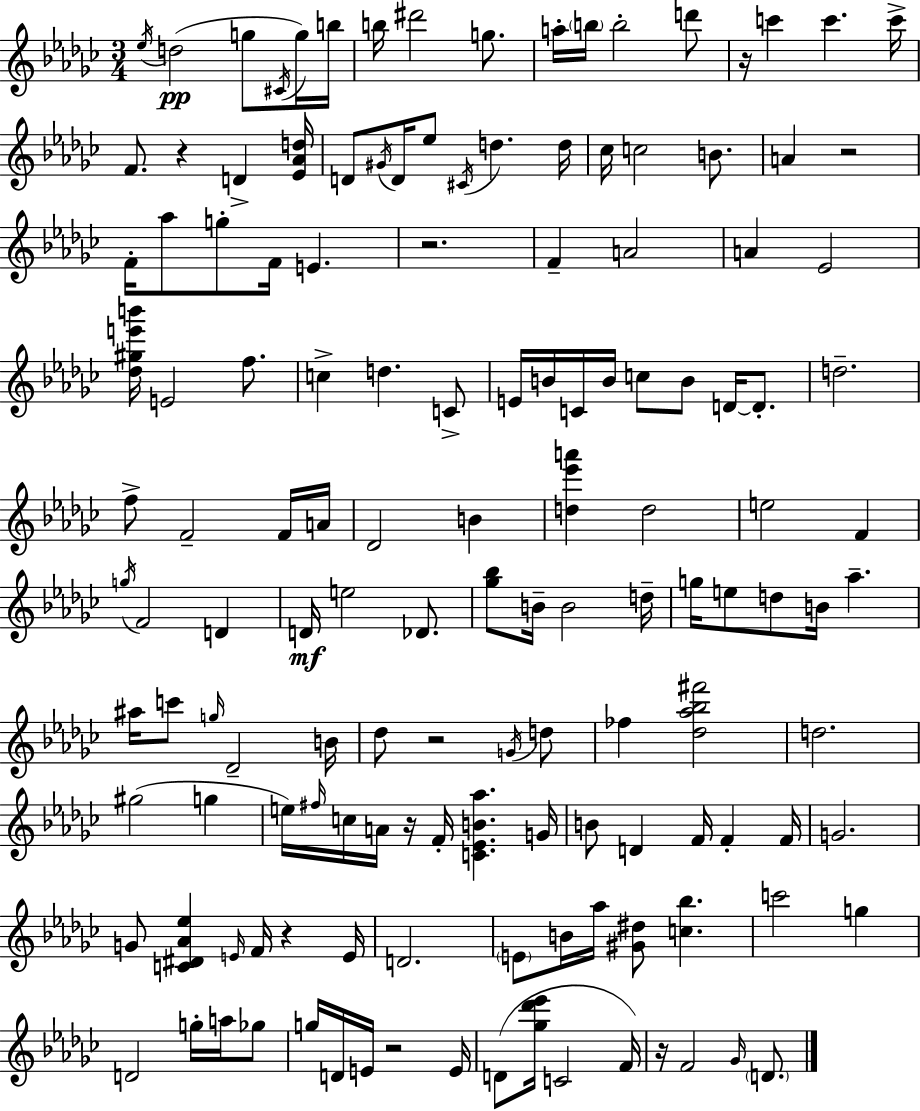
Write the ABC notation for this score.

X:1
T:
M:3/4
L:1/8
K:Ebm
{/e/2} (!pp!=d4 =g {/^C/2} =g/2) =b/2 | =b/2 ^d'4 =g3/2 | .=a/2 =b/2 .=b4 =d' | z/2 =c'2 =c'3 !accent!=c'/2 |
F3/2 z2 !accent!=D2 [EA=d]/2 | =D {/^G/2} =D/2 e {/^C/2} =d3 =d/2 | c/2 =c4 =B3/2 | =A2 z4 |
.F/2 a .=g F/2 =E3 | z6 | !tenuto!F2 =A4 | =A2 E4 |
[d^g=e'=b']/2 =E4 f3/2 | !accent!=c2 =d3 !accent!=C | =E/2 =B/2 =C/2 =B/2 =c =B =D/2- .=D3/2 | !tenuto!=d6 |
!accent!f !tenuto!F4 F/2 =A/2 | D4 =B2 | [=de'=a']2 =d4 | =e4 F2 |
{/=g/2} F4 =D2 | !mf!=D/2 =e4 _D3/2 | [gb] !tenuto!=B/2 =B4 !tenuto!=d/2 | =g/2 =e =d =B/2 !tenuto!a3 |
^a/2 =c' {=g/2} !tenuto!D4 =B/2 | d z4 {/=G/2} =d | _f2 [dab^f']4 | =d6 |
(^g4 =g2 | =e/2) {^f/2} =c/2 =A/2 z/2 .=F/2 [=C_E=B_a]3 =G/2 | =B =D2 F/2 .F2 F/2 | =G6 |
=G [=C^DAe]2 {=E/2} F/2 z2 =E/2 | =D6 | =E =B/2 a/2 [^G^d] [=c_b]3 | =c'4 =g2 |
=D4 .=g/2 =a/2 _g | =g/2 =D/2 =E/2 z4 =E/2 | (=D [g_d'e']/2 =C4 F/2) | z/2 F4 {G/2} =D3/2 |]